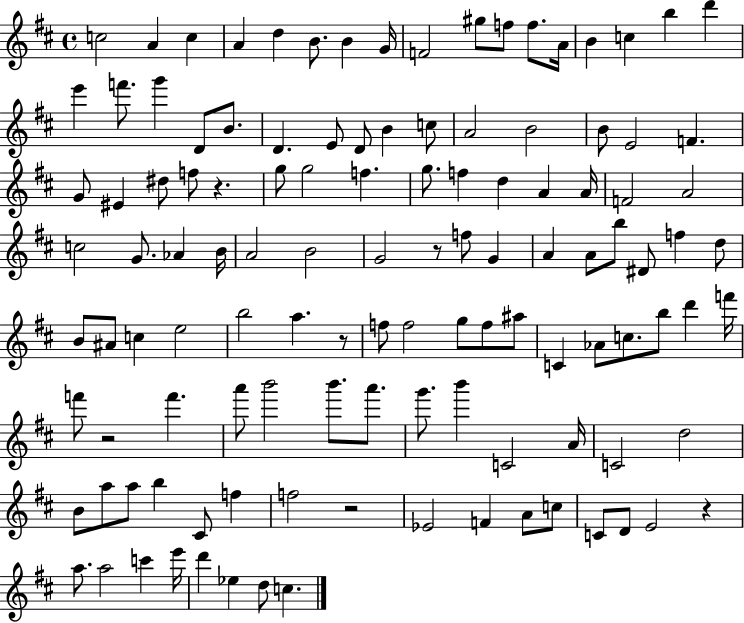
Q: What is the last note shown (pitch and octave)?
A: C5